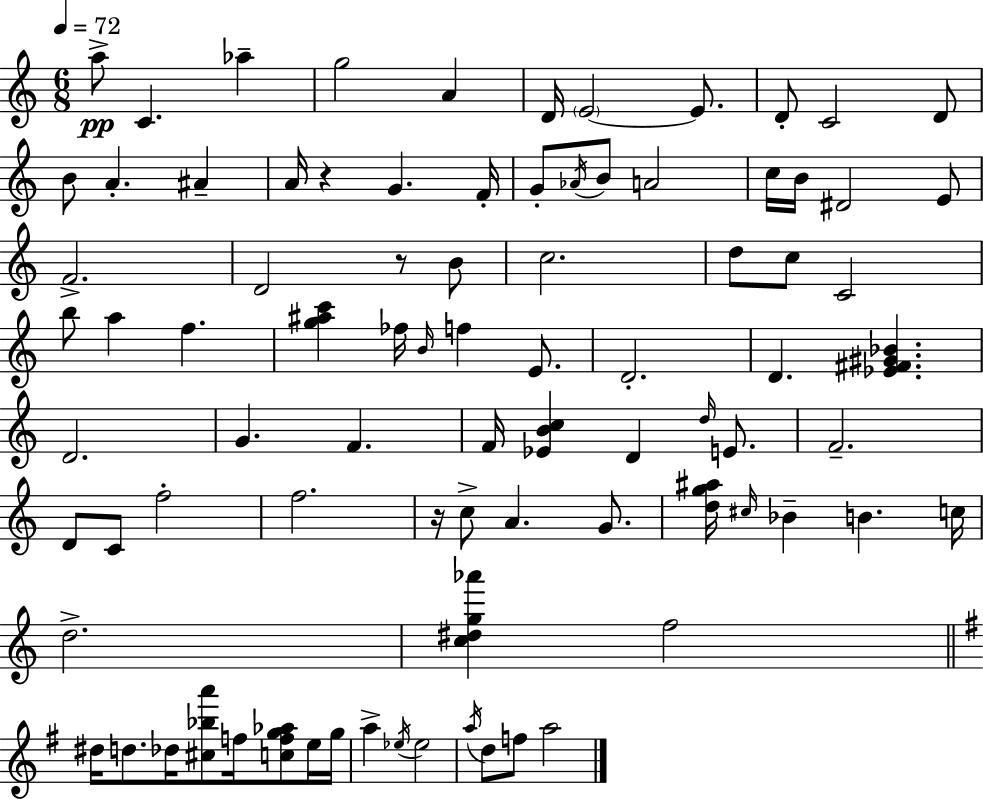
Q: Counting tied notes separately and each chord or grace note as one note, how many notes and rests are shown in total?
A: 85